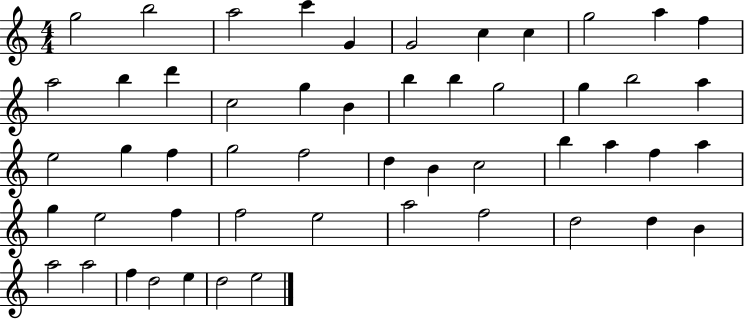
G5/h B5/h A5/h C6/q G4/q G4/h C5/q C5/q G5/h A5/q F5/q A5/h B5/q D6/q C5/h G5/q B4/q B5/q B5/q G5/h G5/q B5/h A5/q E5/h G5/q F5/q G5/h F5/h D5/q B4/q C5/h B5/q A5/q F5/q A5/q G5/q E5/h F5/q F5/h E5/h A5/h F5/h D5/h D5/q B4/q A5/h A5/h F5/q D5/h E5/q D5/h E5/h